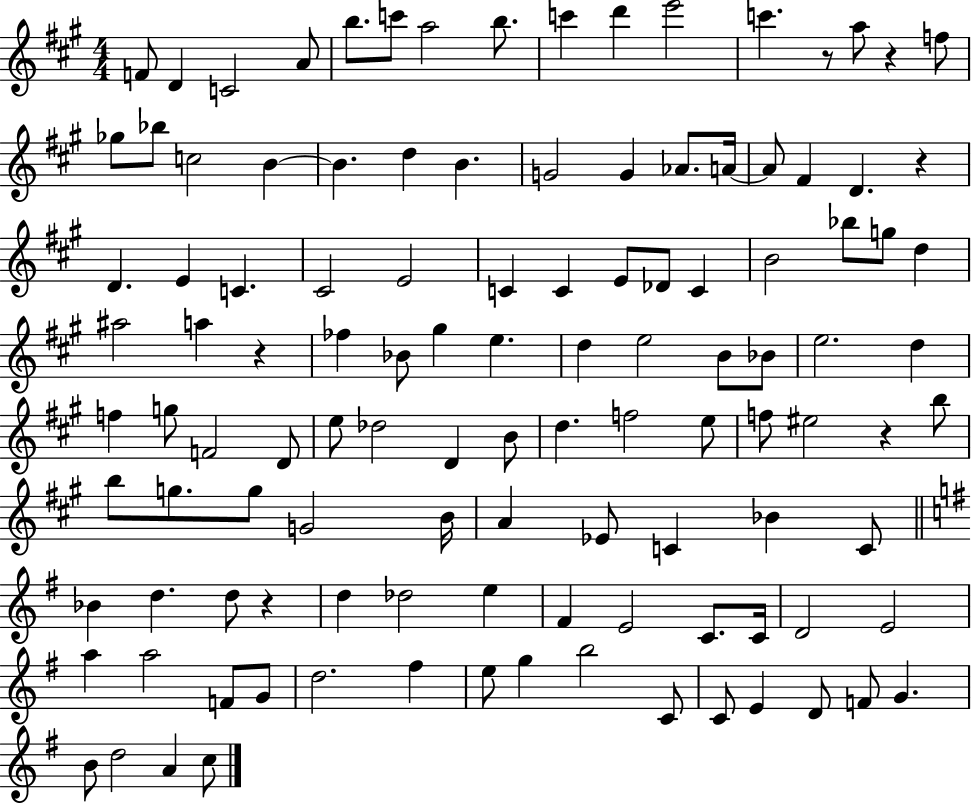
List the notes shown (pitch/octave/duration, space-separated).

F4/e D4/q C4/h A4/e B5/e. C6/e A5/h B5/e. C6/q D6/q E6/h C6/q. R/e A5/e R/q F5/e Gb5/e Bb5/e C5/h B4/q B4/q. D5/q B4/q. G4/h G4/q Ab4/e. A4/s A4/e F#4/q D4/q. R/q D4/q. E4/q C4/q. C#4/h E4/h C4/q C4/q E4/e Db4/e C4/q B4/h Bb5/e G5/e D5/q A#5/h A5/q R/q Fb5/q Bb4/e G#5/q E5/q. D5/q E5/h B4/e Bb4/e E5/h. D5/q F5/q G5/e F4/h D4/e E5/e Db5/h D4/q B4/e D5/q. F5/h E5/e F5/e E#5/h R/q B5/e B5/e G5/e. G5/e G4/h B4/s A4/q Eb4/e C4/q Bb4/q C4/e Bb4/q D5/q. D5/e R/q D5/q Db5/h E5/q F#4/q E4/h C4/e. C4/s D4/h E4/h A5/q A5/h F4/e G4/e D5/h. F#5/q E5/e G5/q B5/h C4/e C4/e E4/q D4/e F4/e G4/q. B4/e D5/h A4/q C5/e